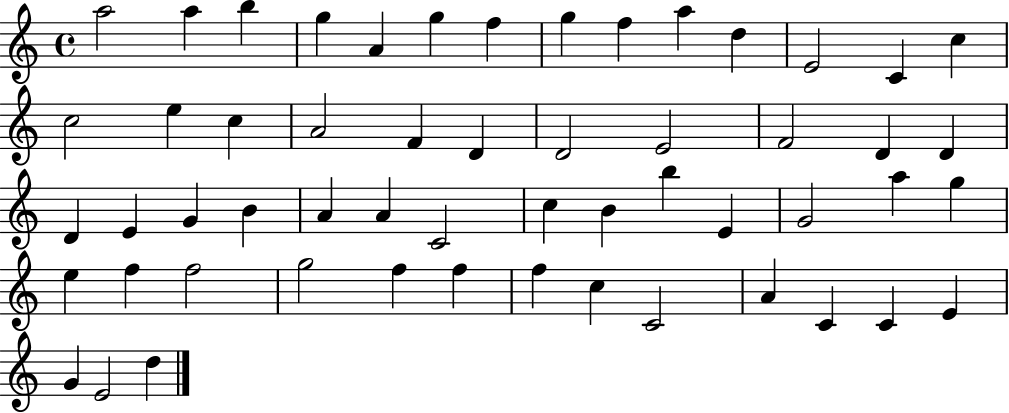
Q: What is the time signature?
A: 4/4